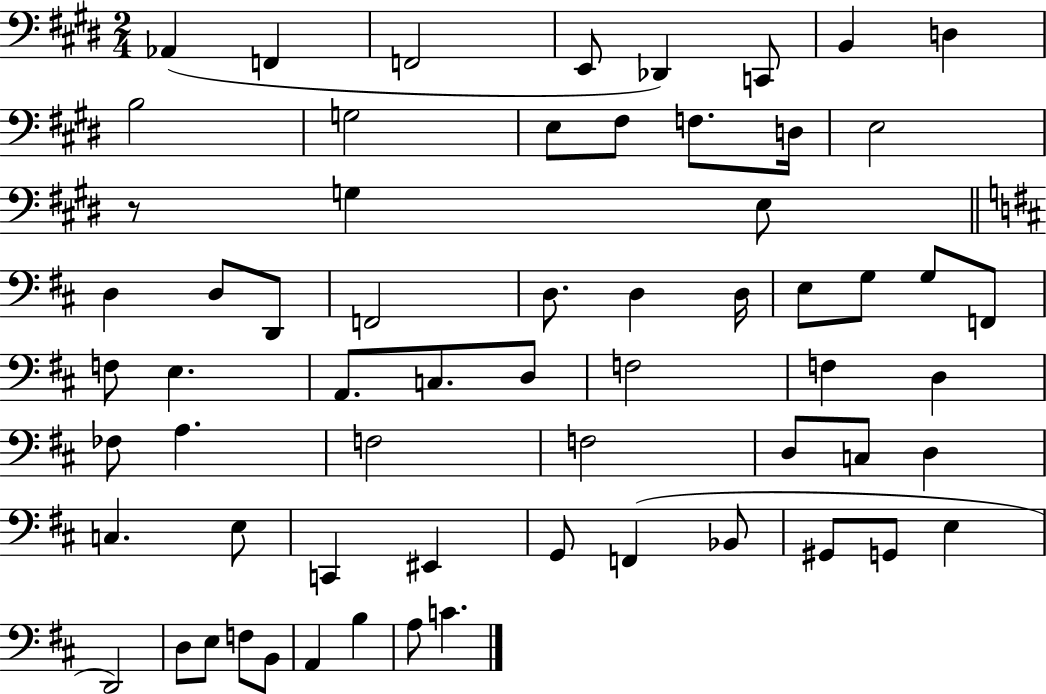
X:1
T:
M:2/4
L:1/8
K:E clef=bass
(_A,,2 =F,,2 | =F,,4 | E,, _D,,2) =C,, | B,,2 =D,2 |
B,4 | =G,4 | E, F, =F,3/2 =D,/2 | E,4 |
z =G,2 E, ||
K:D clef=bass
D,2 D, D,, | =F,,4 | D,3/2 D,2 D,/2 | E, G, G, =F,, |
=F, E,3 | A,,3/2 =C,3/2 D, | =F,4 | =F,2 D,2 |
_F, A,3 | =F,4 | =F,4 | D, =C, D,2 |
=C,3 E, | =C,,2 ^E,,2 | G,, (=F,,2 _B,, | ^G,, =G,, E,2 |
D,,4) | D, E, =F, B,, | A,,2 B,2 | A, =C3 |]